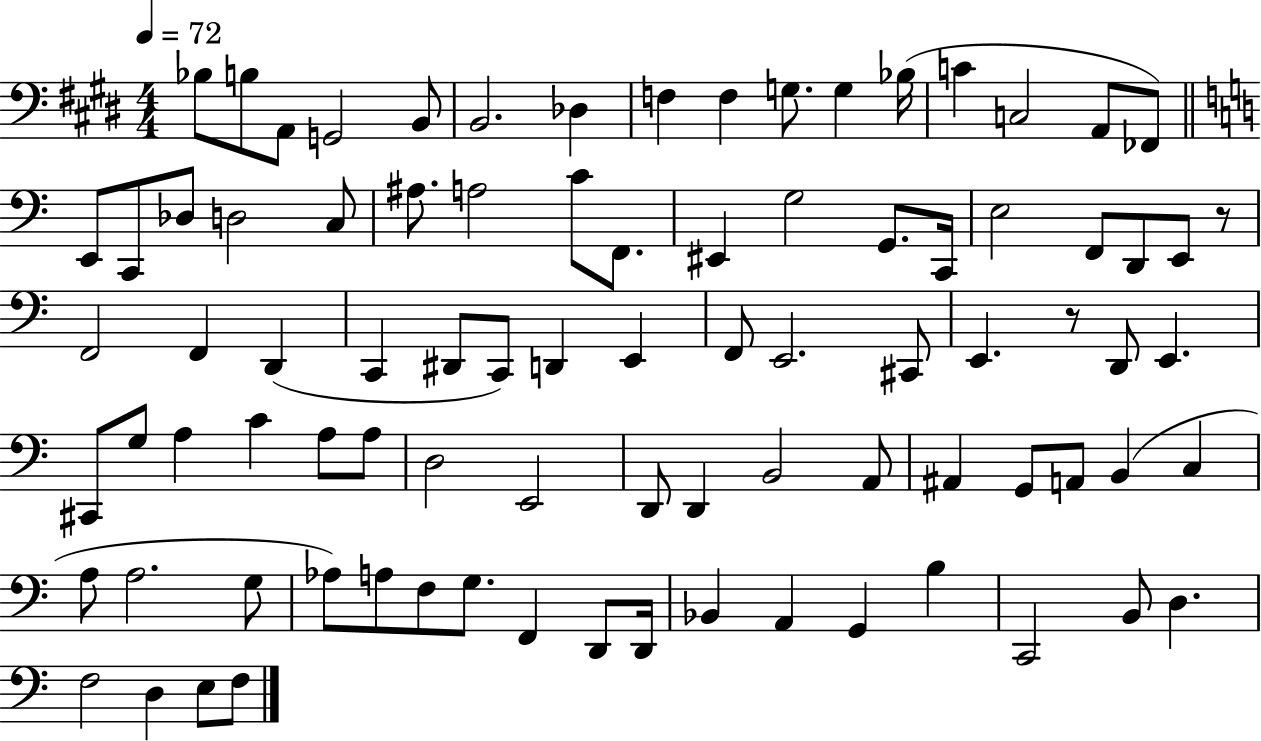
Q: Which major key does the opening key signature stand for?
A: E major